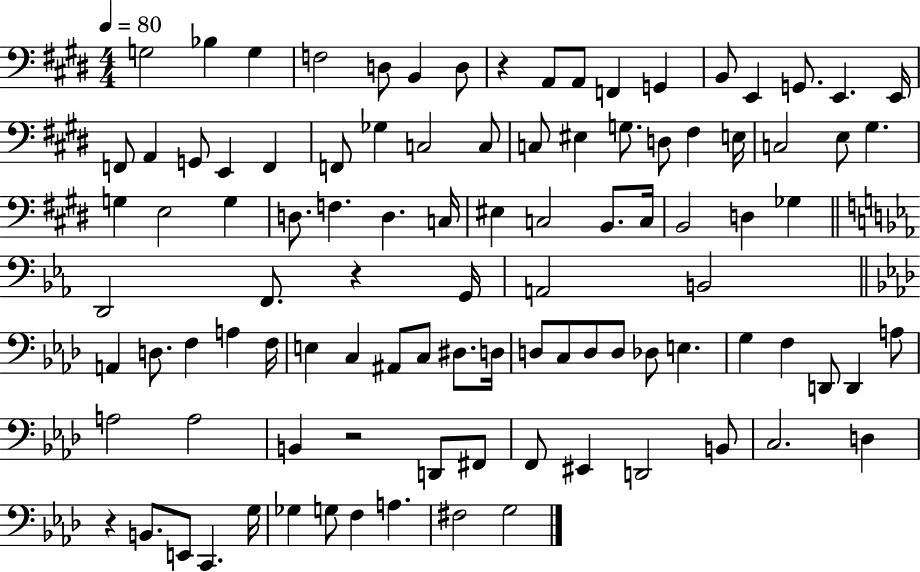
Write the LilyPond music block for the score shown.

{
  \clef bass
  \numericTimeSignature
  \time 4/4
  \key e \major
  \tempo 4 = 80
  g2 bes4 g4 | f2 d8 b,4 d8 | r4 a,8 a,8 f,4 g,4 | b,8 e,4 g,8. e,4. e,16 | \break f,8 a,4 g,8 e,4 f,4 | f,8 ges4 c2 c8 | c8 eis4 g8. d8 fis4 e16 | c2 e8 gis4. | \break g4 e2 g4 | d8. f4. d4. c16 | eis4 c2 b,8. c16 | b,2 d4 ges4 | \break \bar "||" \break \key ees \major d,2 f,8. r4 g,16 | a,2 b,2 | \bar "||" \break \key aes \major a,4 d8. f4 a4 f16 | e4 c4 ais,8 c8 dis8. d16 | d8 c8 d8 d8 des8 e4. | g4 f4 d,8 d,4 a8 | \break a2 a2 | b,4 r2 d,8 fis,8 | f,8 eis,4 d,2 b,8 | c2. d4 | \break r4 b,8. e,8 c,4. g16 | ges4 g8 f4 a4. | fis2 g2 | \bar "|."
}